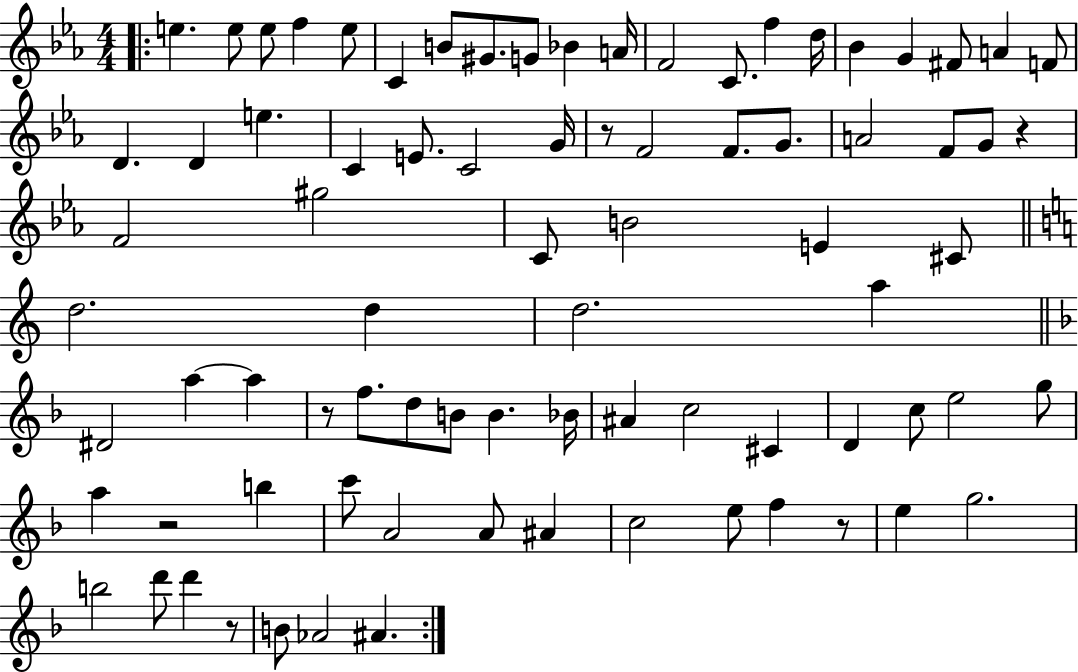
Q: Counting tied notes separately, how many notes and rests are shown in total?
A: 81